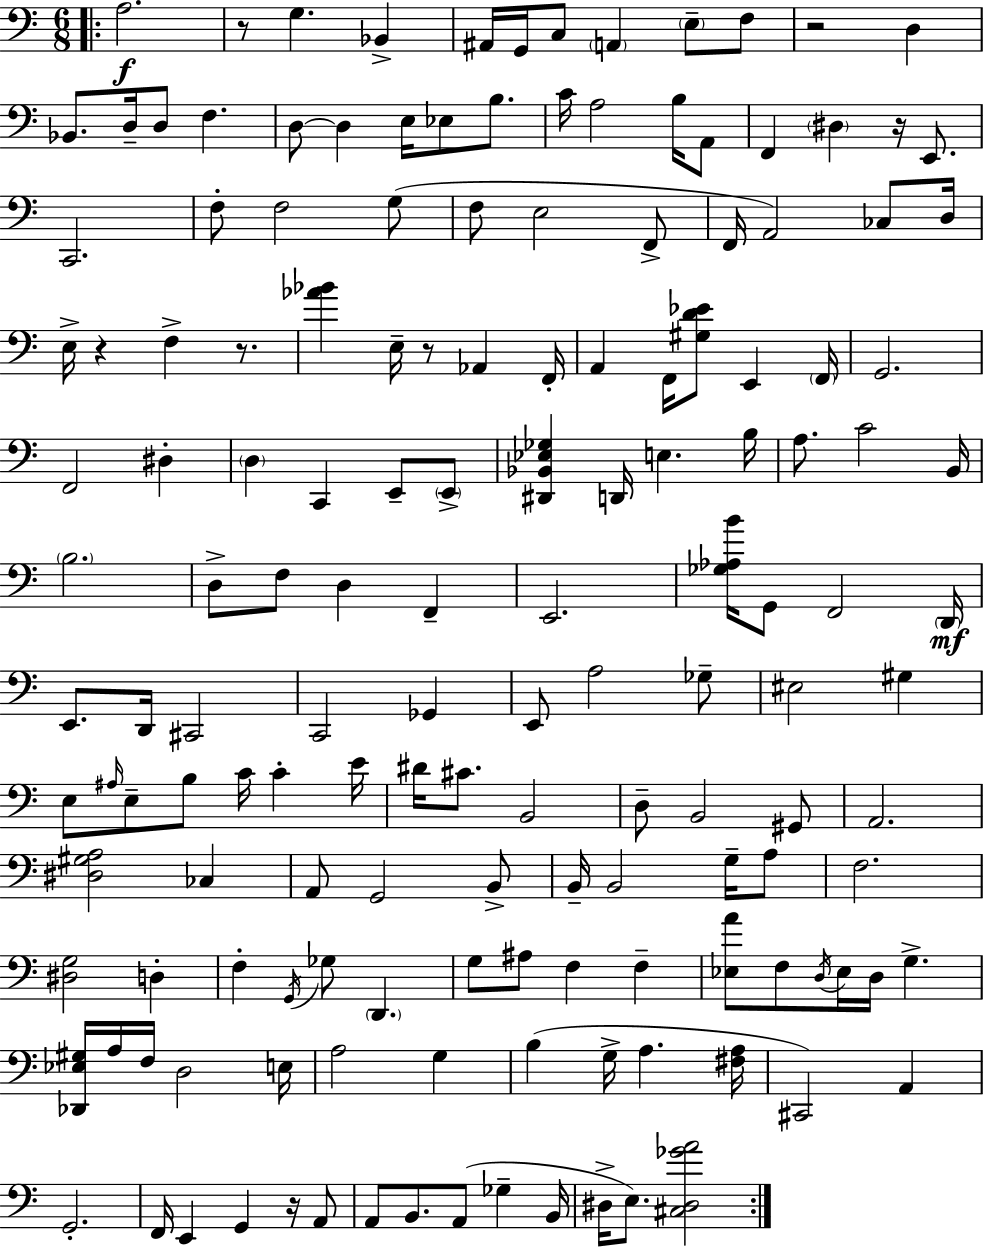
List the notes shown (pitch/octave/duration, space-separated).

A3/h. R/e G3/q. Bb2/q A#2/s G2/s C3/e A2/q E3/e F3/e R/h D3/q Bb2/e. D3/s D3/e F3/q. D3/e D3/q E3/s Eb3/e B3/e. C4/s A3/h B3/s A2/e F2/q D#3/q R/s E2/e. C2/h. F3/e F3/h G3/e F3/e E3/h F2/e F2/s A2/h Cb3/e D3/s E3/s R/q F3/q R/e. [Ab4,Bb4]/q E3/s R/e Ab2/q F2/s A2/q F2/s [G#3,D4,Eb4]/e E2/q F2/s G2/h. F2/h D#3/q D3/q C2/q E2/e E2/e [D#2,Bb2,Eb3,Gb3]/q D2/s E3/q. B3/s A3/e. C4/h B2/s B3/h. D3/e F3/e D3/q F2/q E2/h. [Gb3,Ab3,B4]/s G2/e F2/h D2/s E2/e. D2/s C#2/h C2/h Gb2/q E2/e A3/h Gb3/e E#3/h G#3/q E3/e {A#3/s} E3/e B3/e C4/s C4/q E4/s D#4/s C#4/e. B2/h D3/e B2/h G#2/e A2/h. [D#3,G#3,A3]/h Cb3/q A2/e G2/h B2/e B2/s B2/h G3/s A3/e F3/h. [D#3,G3]/h D3/q F3/q {G2/s} Gb3/e D2/q. G3/e A#3/e F3/q F3/q [Eb3,A4]/e F3/e {D3/s} Eb3/s D3/s G3/q. [Db2,Eb3,G#3]/s A3/s F3/s D3/h E3/s A3/h G3/q B3/q G3/s A3/q. [F#3,A3]/s C#2/h A2/q G2/h. F2/s E2/q G2/q R/s A2/e A2/e B2/e. A2/e Gb3/q B2/s D#3/s E3/e. [C#3,D#3,Gb4,A4]/h